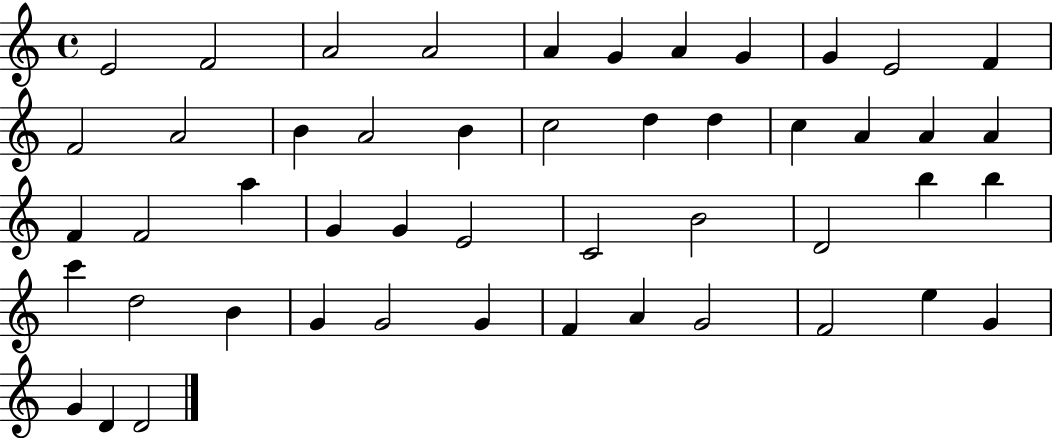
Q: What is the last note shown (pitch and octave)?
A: D4